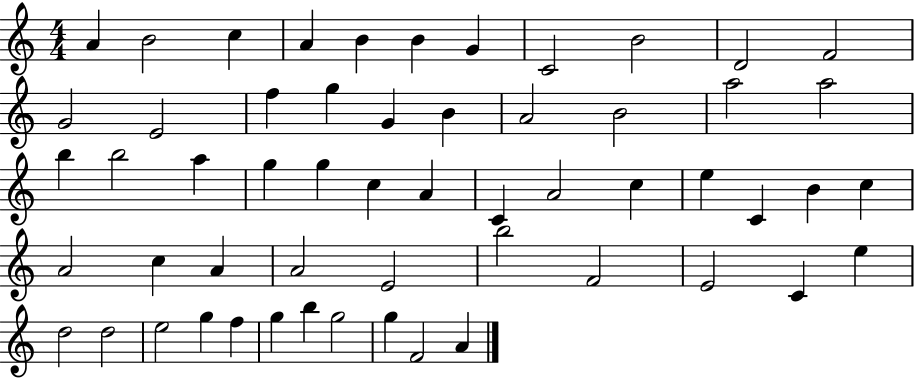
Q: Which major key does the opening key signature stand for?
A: C major